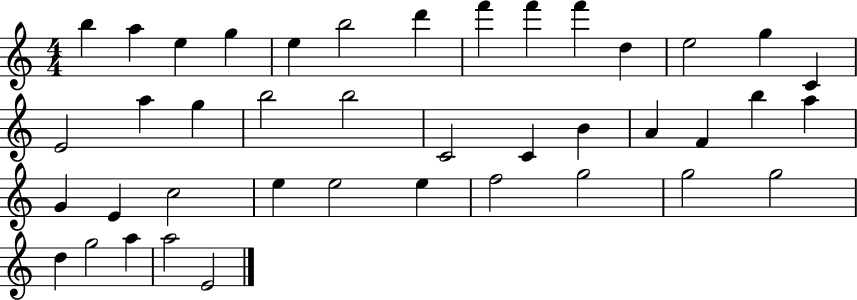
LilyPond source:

{
  \clef treble
  \numericTimeSignature
  \time 4/4
  \key c \major
  b''4 a''4 e''4 g''4 | e''4 b''2 d'''4 | f'''4 f'''4 f'''4 d''4 | e''2 g''4 c'4 | \break e'2 a''4 g''4 | b''2 b''2 | c'2 c'4 b'4 | a'4 f'4 b''4 a''4 | \break g'4 e'4 c''2 | e''4 e''2 e''4 | f''2 g''2 | g''2 g''2 | \break d''4 g''2 a''4 | a''2 e'2 | \bar "|."
}